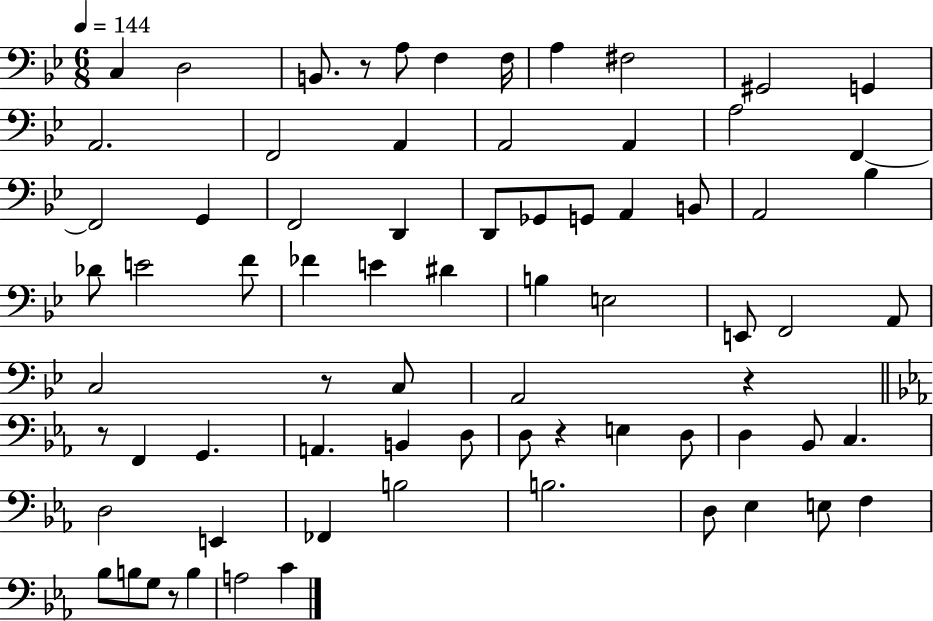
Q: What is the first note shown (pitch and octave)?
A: C3